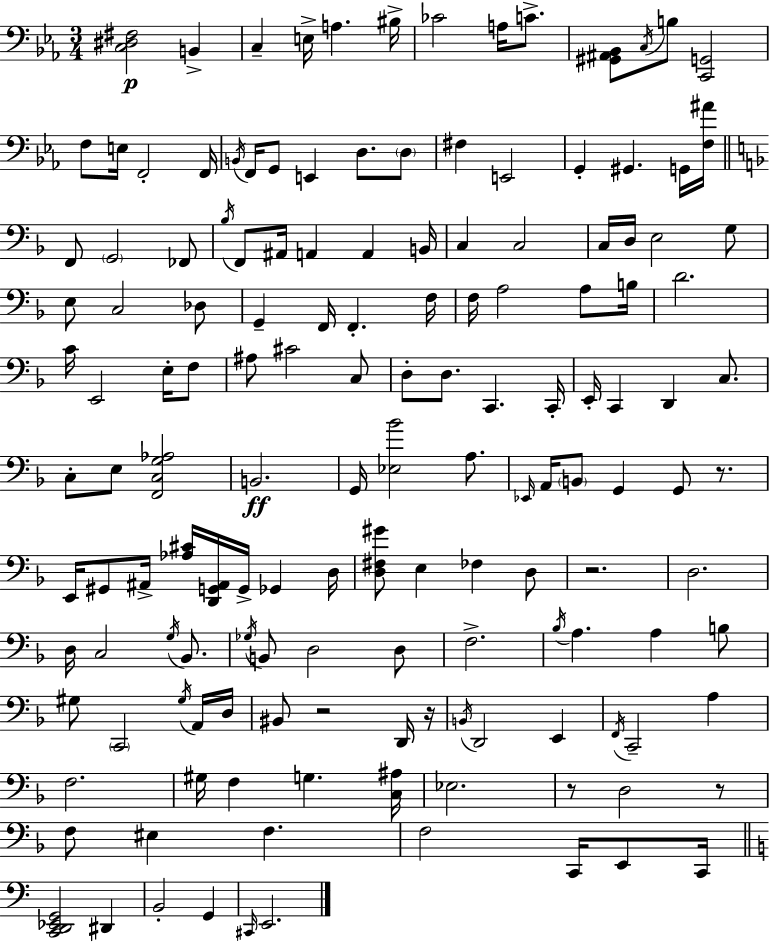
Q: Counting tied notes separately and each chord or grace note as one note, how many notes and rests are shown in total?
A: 148